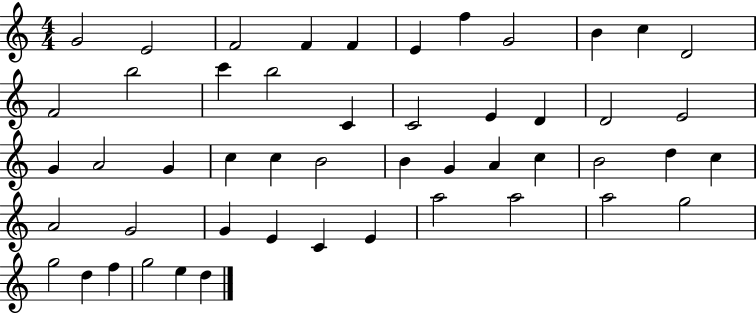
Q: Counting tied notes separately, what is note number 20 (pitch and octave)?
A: D4